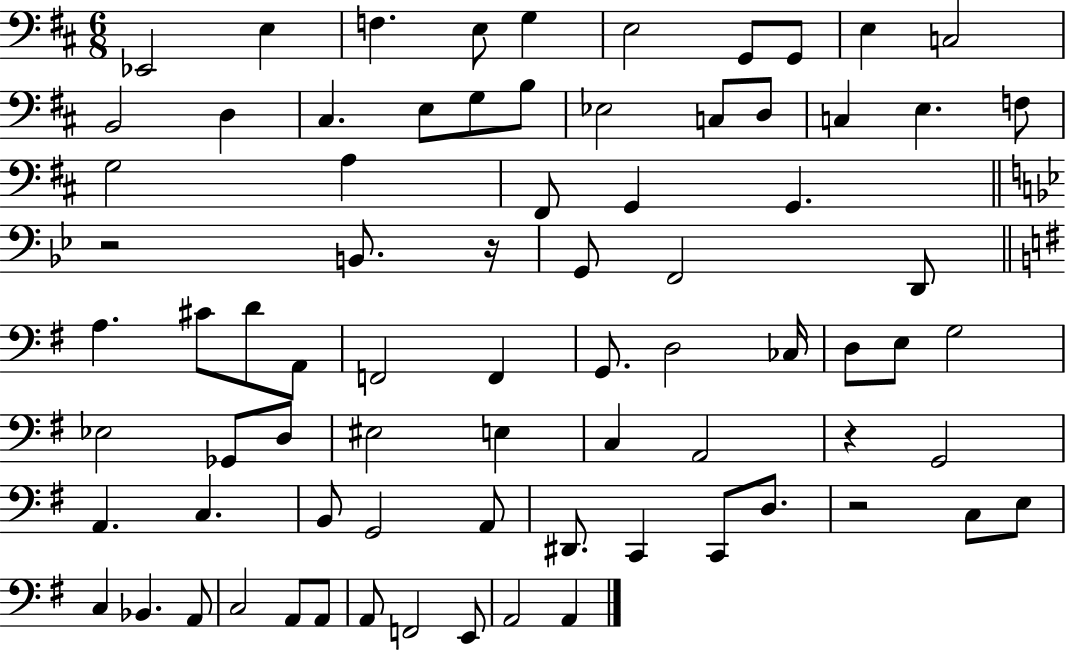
Eb2/h E3/q F3/q. E3/e G3/q E3/h G2/e G2/e E3/q C3/h B2/h D3/q C#3/q. E3/e G3/e B3/e Eb3/h C3/e D3/e C3/q E3/q. F3/e G3/h A3/q F#2/e G2/q G2/q. R/h B2/e. R/s G2/e F2/h D2/e A3/q. C#4/e D4/e A2/e F2/h F2/q G2/e. D3/h Cb3/s D3/e E3/e G3/h Eb3/h Gb2/e D3/e E#3/h E3/q C3/q A2/h R/q G2/h A2/q. C3/q. B2/e G2/h A2/e D#2/e. C2/q C2/e D3/e. R/h C3/e E3/e C3/q Bb2/q. A2/e C3/h A2/e A2/e A2/e F2/h E2/e A2/h A2/q